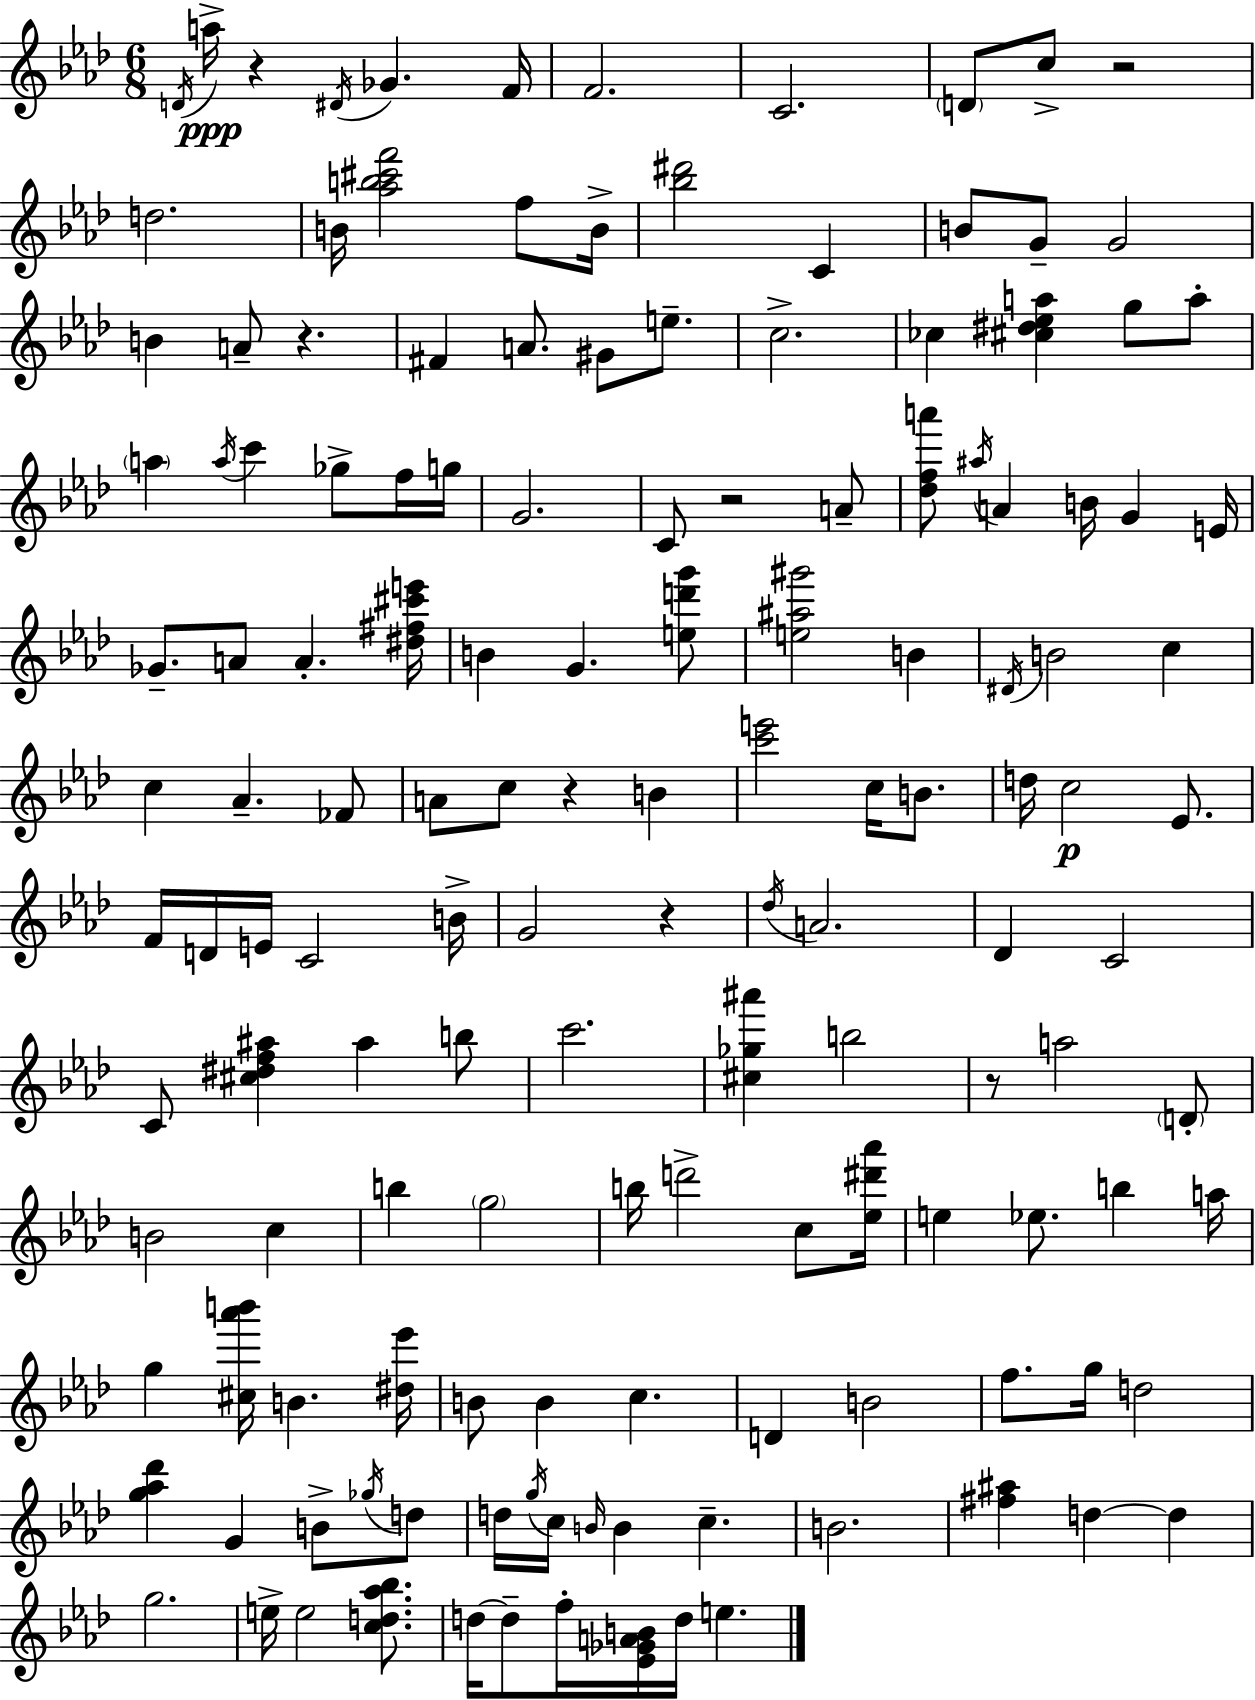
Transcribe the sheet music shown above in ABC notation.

X:1
T:
M:6/8
L:1/8
K:Fm
{/=D/2} !ppp!!accent!=a/2 z2 {/^D/2} _G3 F/2 | F6 | C6 | =D !accent!c z4 |
=d6 | =B/2 [a=b^c'f']4 f !accent!=B/2 | [b^d']4 C2 | =B !tenuto!G G4 |
=B2 !tenuto!=A z3 | ^F2 =A3/2 ^G !tenuto!=e3/2 | !accent!c6 | _c2 [^c^de=a]2 g .=a |
=a2 {/=a/2} c'2 !accent!_g f/2 =g/2 | G6 | C z4 !tenuto!=A | [df=a'] {/^a/2} =A2 =B/2 G2 =E/2 |
!tenuto!_G3/2 =A .=A3 [^d^f^c'=e']/2 | =B2 G3 [=e=d'g'] | [=e^a^g']4 =B2 | {/^D/2} =B4 c2 |
c2 !tenuto!A3 _F | =A c z2 =B2 | [c'=e']4 c/2 =B3/2 | =d/2 !p!c4 E3/2 |
F/2 =D/2 =E/2 C4 !accent!=B/2 | G4 z2 | {/d/2} =A6 | D2 C4 |
C [^c^df^a]2 ^a2 =b | c'6 | [^c_g^a']2 =b4 | z =a4 .=D |
=B4 c2 | =b2 g4 | =b/2 !accent!=d'4 c [e^d'a']/2 | =e2 _e3/2 =b2 =a/2 |
g2 [^ca'=b']/2 =B3 [^de']/2 | =B =B2 c3 | =D2 =B4 | f3/2 g/2 =d4 |
[gad']2 G2 !accent!=B {/_g/2} =d | =d/2 {/g/2} c/2 {=B/2} =B2 !tenuto!c3 | =B6 | [^f^a]2 =d2- =d2 |
g6 | !accent!=e/2 =e4 [c=dab]3/2 | =d/2- !tenuto!=d .f/2 [E_G=A=B]/2 =d/2 =e3 |]